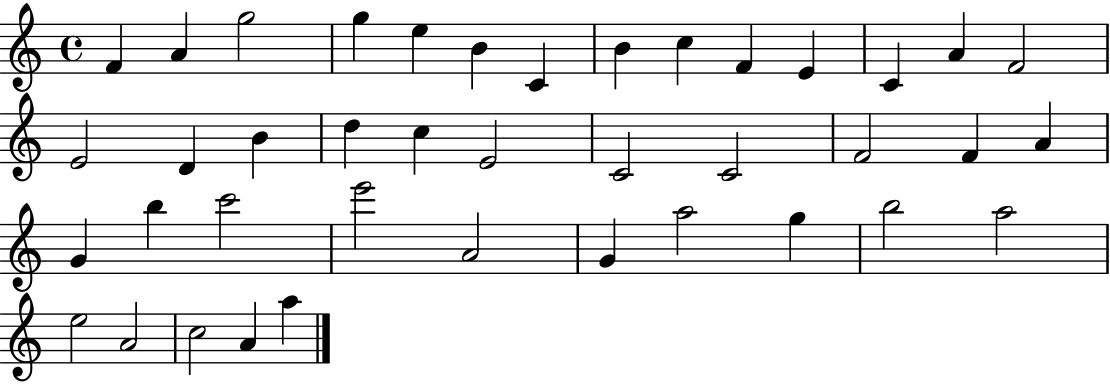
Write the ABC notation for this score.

X:1
T:
M:C
L:1/8
K:C
F2 A2 g4 | g2 e2 B2 C2 | B2 c2 F2 E2 | C2 A2 F4 |
E4 D2 B2 | d2 c2 E4 | C4 C4 | F4 F2 A2 |
G2 b2 c'4 | e'4 A4 | G2 a4 g2 | b4 a4 |
e4 A4 | c4 A2 a2 |]